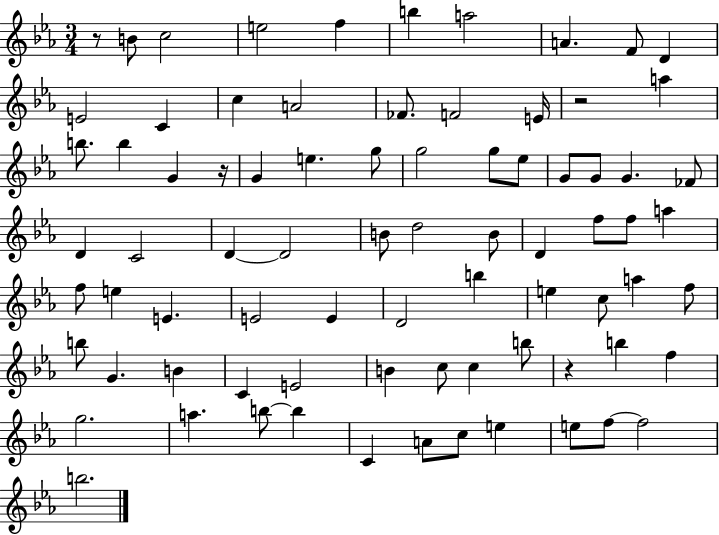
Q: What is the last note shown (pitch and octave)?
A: B5